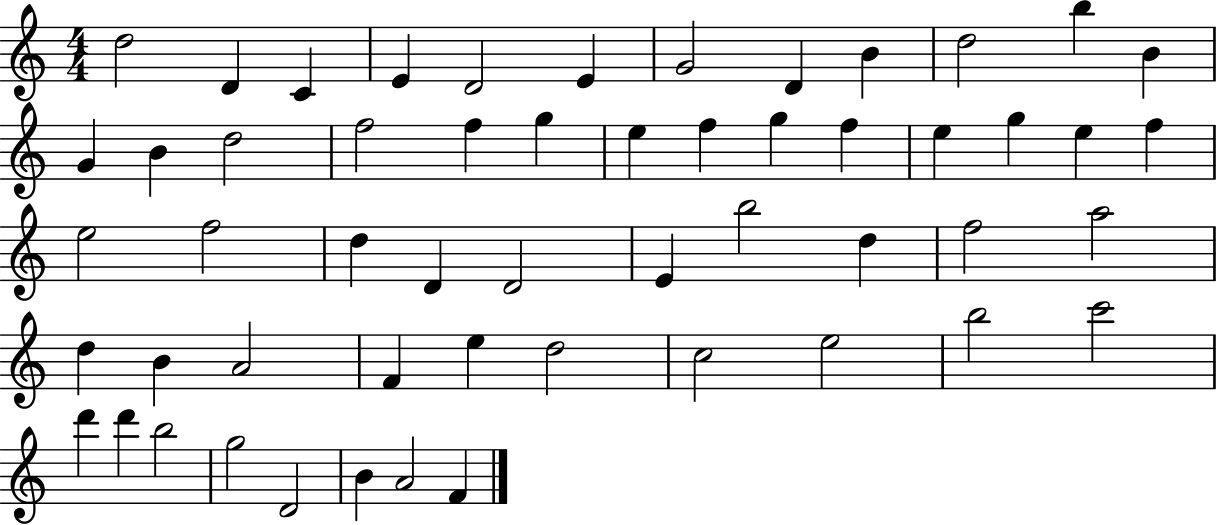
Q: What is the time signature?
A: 4/4